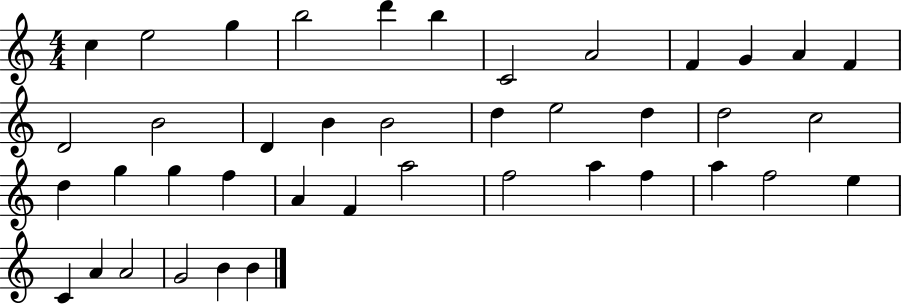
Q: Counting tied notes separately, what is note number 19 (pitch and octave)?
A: E5